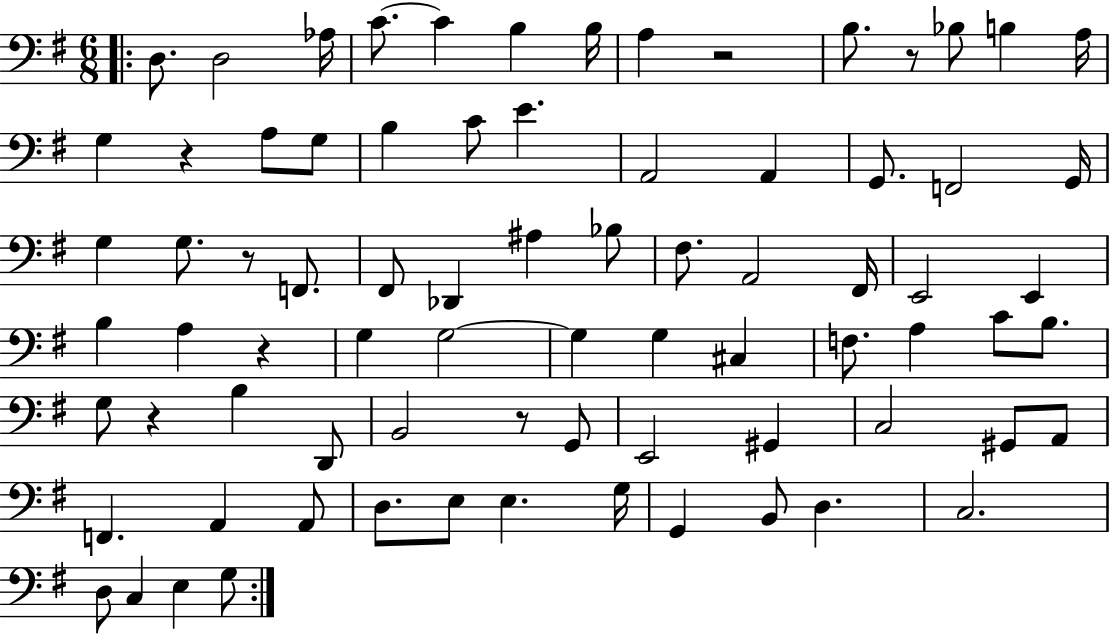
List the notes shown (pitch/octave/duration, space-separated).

D3/e. D3/h Ab3/s C4/e. C4/q B3/q B3/s A3/q R/h B3/e. R/e Bb3/e B3/q A3/s G3/q R/q A3/e G3/e B3/q C4/e E4/q. A2/h A2/q G2/e. F2/h G2/s G3/q G3/e. R/e F2/e. F#2/e Db2/q A#3/q Bb3/e F#3/e. A2/h F#2/s E2/h E2/q B3/q A3/q R/q G3/q G3/h G3/q G3/q C#3/q F3/e. A3/q C4/e B3/e. G3/e R/q B3/q D2/e B2/h R/e G2/e E2/h G#2/q C3/h G#2/e A2/e F2/q. A2/q A2/e D3/e. E3/e E3/q. G3/s G2/q B2/e D3/q. C3/h. D3/e C3/q E3/q G3/e